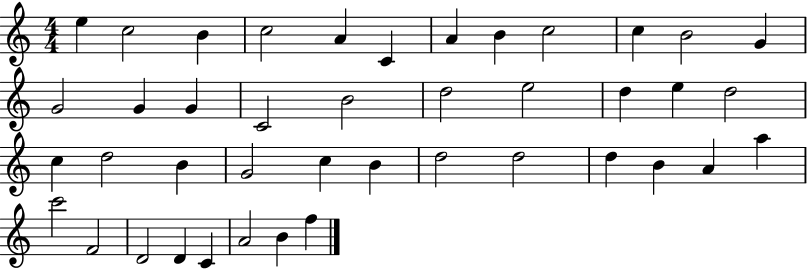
{
  \clef treble
  \numericTimeSignature
  \time 4/4
  \key c \major
  e''4 c''2 b'4 | c''2 a'4 c'4 | a'4 b'4 c''2 | c''4 b'2 g'4 | \break g'2 g'4 g'4 | c'2 b'2 | d''2 e''2 | d''4 e''4 d''2 | \break c''4 d''2 b'4 | g'2 c''4 b'4 | d''2 d''2 | d''4 b'4 a'4 a''4 | \break c'''2 f'2 | d'2 d'4 c'4 | a'2 b'4 f''4 | \bar "|."
}